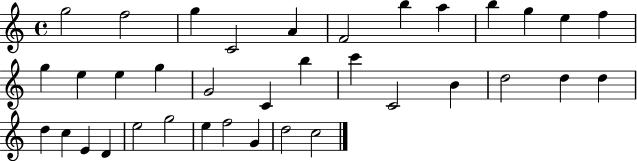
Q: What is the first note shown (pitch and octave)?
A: G5